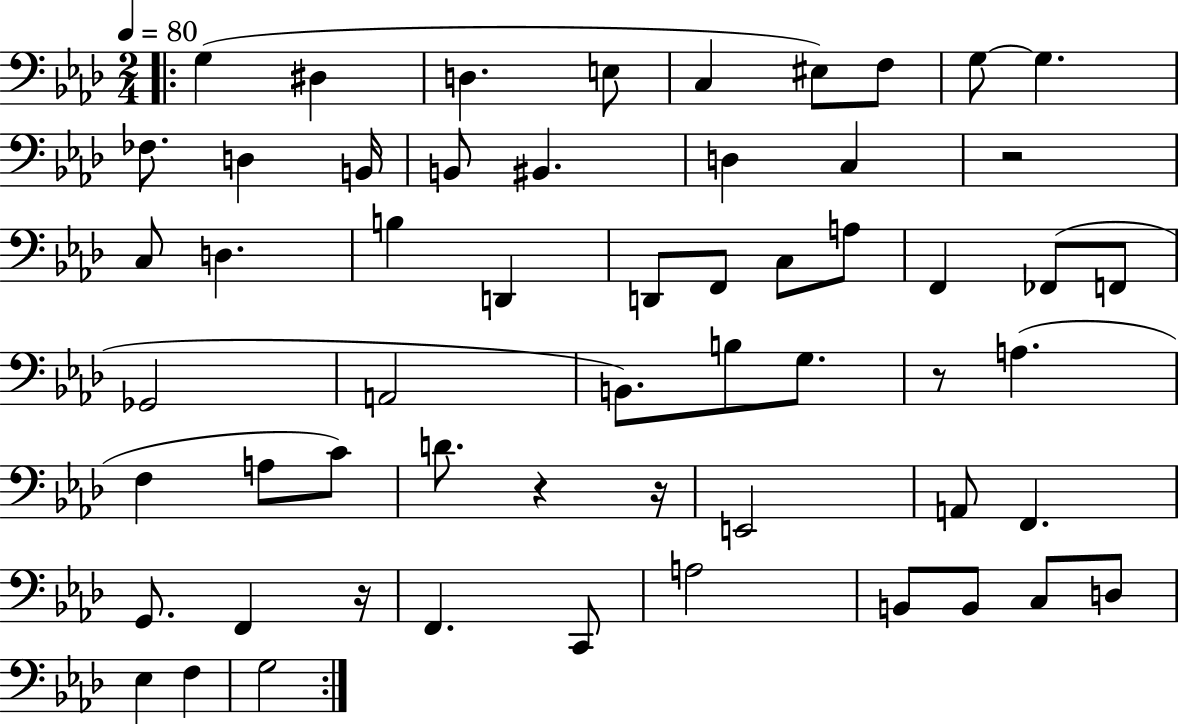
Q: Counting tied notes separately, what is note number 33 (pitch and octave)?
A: A3